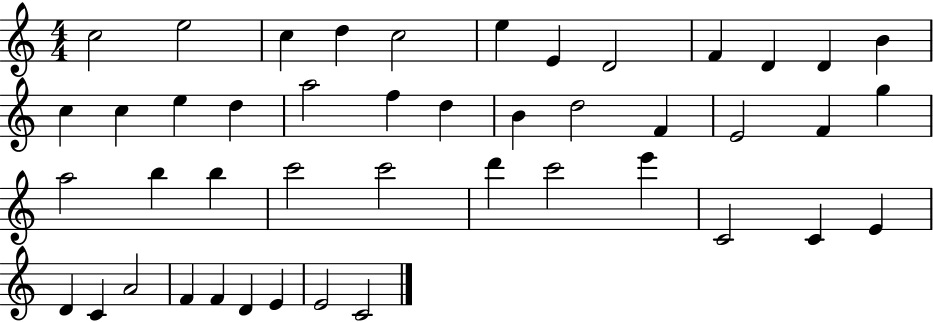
X:1
T:
M:4/4
L:1/8
K:C
c4 e4 | c2 d2 c4 | e2 E2 D4 | F2 D2 D2 B2 |
c2 c2 e2 d2 | a4 f2 d2 | B2 d4 F2 | E4 F2 g2 |
a4 b2 b2 | c'4 c'4 | d'2 c'4 e'2 | C4 C2 E2 |
D2 C2 A4 | F2 F2 D2 E2 | E4 C4 |]